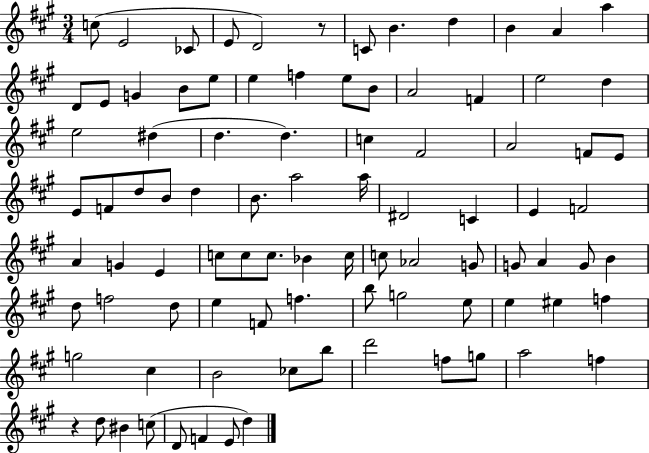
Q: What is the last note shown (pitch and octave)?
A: D5